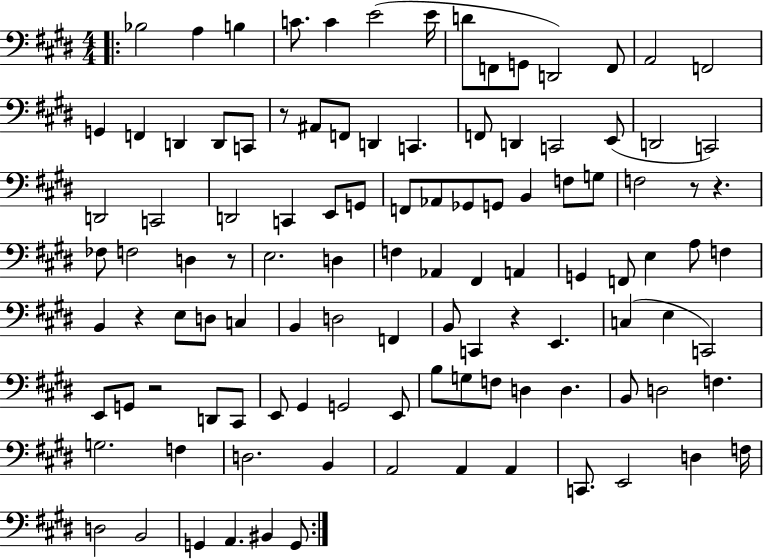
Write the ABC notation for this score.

X:1
T:
M:4/4
L:1/8
K:E clef=bass
|: _B,4 A,2 =B,2 | =C3/2 =C2 (E4 E/2 | =D =F,, =G,, =D,,4) =F,, | A,,4 =F,,4 |
=G,,2 =F,,2 =D,,2 =D,, =C,, | z ^A,, =F,, =D,,2 =C,,3 | =F,, =D,,2 =C,,4 (E,, | =D,,4 =C,,4) |
=D,,4 =C,,4 | =D,,4 =C,,2 E,, =G,, | =F,, _A,, _G,, =G,, B,,2 =F, =G, | =F,4 z z3 |
_F, =F,4 =D,2 z | E,6 =D,2 | =F,2 _A,,2 ^F,,2 =A,,2 | =G,,2 =F,, E,2 A, =F,2 |
B,,2 z2 E, =D, =C,2 | B,,2 =D,4 =F,,2 | B,, =C,,2 z2 E,,3 | (=C,2 E,2 =C,,4) |
E,, =G,, z4 =D,, C,, | E,, G,,2 =G,,4 E,, | B, =G, =F, =D,2 =D,3 | B,, =D,4 =F,3 |
=G,6 =F,2 | =D,6 B,,2 | A,,4 A,,2 A,,2 | =C,,3/2 E,,4 =D,2 =F,/2 |
=D,4 B,,4 | =G,,2 A,,3 ^B,,2 =G,, :|